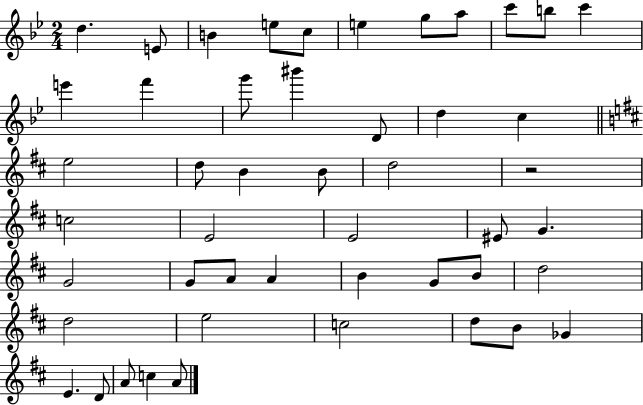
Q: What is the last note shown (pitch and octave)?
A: A4